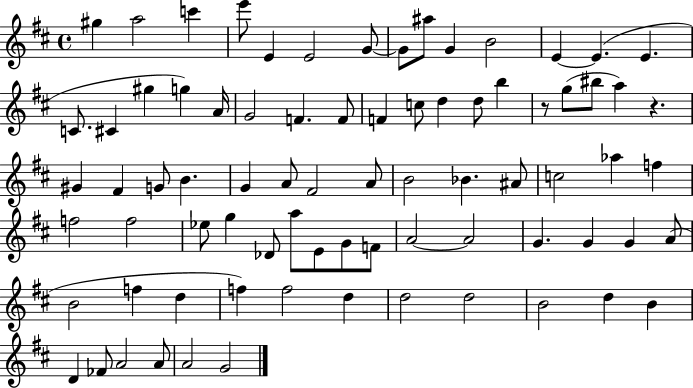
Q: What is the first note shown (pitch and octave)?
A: G#5